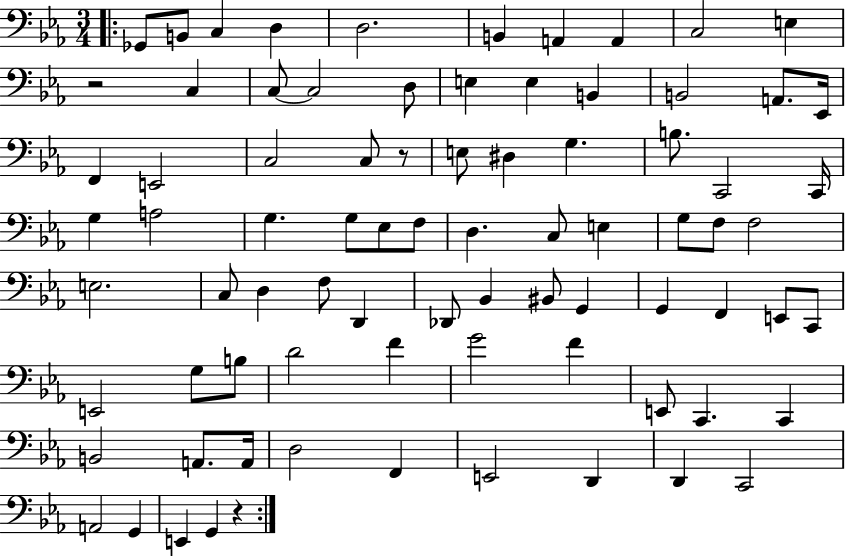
X:1
T:
M:3/4
L:1/8
K:Eb clef=bass
|: _G,, =B,, C,2 D,2 | D,6 | =B,,2 =A,,2 =A,,2 | C,4 =E,2 |
z4 C,2 | C,- C,4 D, | =E,2 =E,2 =B,,2 | =B,,4 =A,,3/2 E,,/2 |
F,,2 =E,,4 | C,4 C, z | =E, ^D,2 G,3 | =B,3/2 C,,4 C,,/2 |
G,2 =A,4 | G,3 G, E, F, | D,3 C, =E,2 | G, F, F,4 |
=E,6 | C, D,2 F, D,,2 | _D,, B,,2 ^B,, G,,2 | G,,2 F,,2 =E,, C,, |
=E,,4 G, =B, | D4 F2 | G4 F2 | =E,, C,,3 C,,2 |
=B,,4 =A,,3/2 =A,,/2 | D,4 F,,2 | =E,,4 D,,2 | D,,2 C,,4 |
=A,,4 G,,2 | =E,,2 G,,2 z2 :|